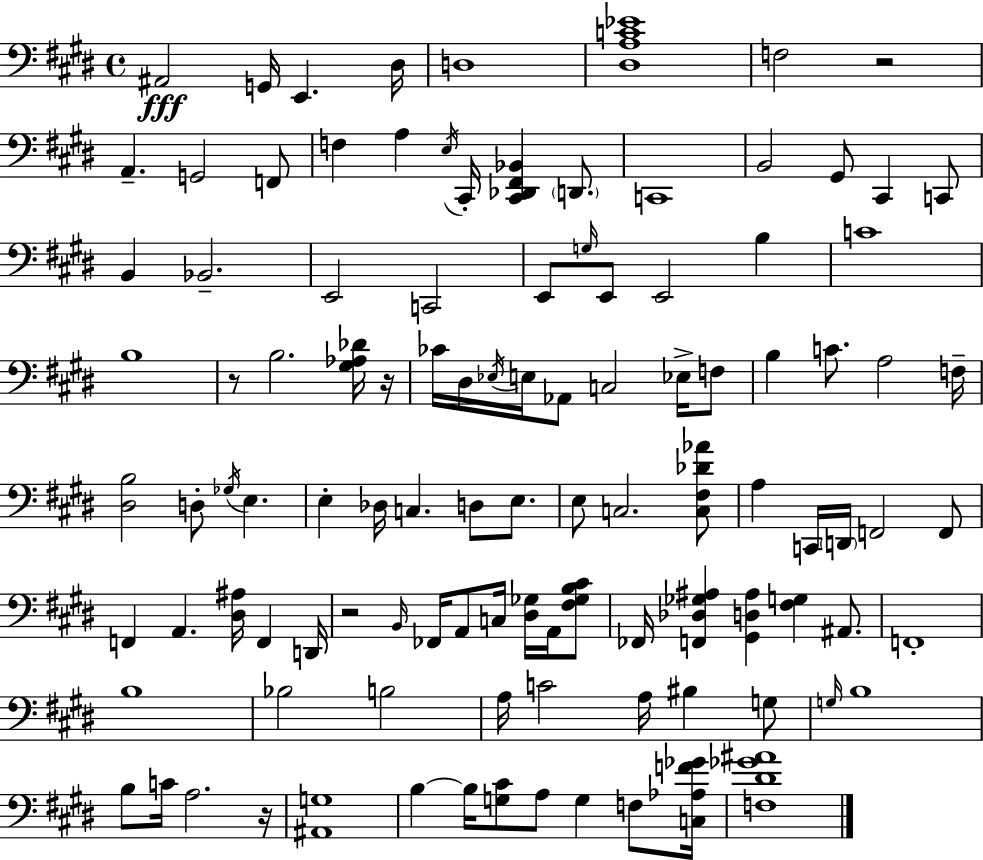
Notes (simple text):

A#2/h G2/s E2/q. D#3/s D3/w [D#3,A3,C4,Eb4]/w F3/h R/h A2/q. G2/h F2/e F3/q A3/q {E3/s} C#2/s [C#2,Db2,F#2,Bb2]/q D2/e. C2/w B2/h G#2/e C#2/q C2/e B2/q Bb2/h. E2/h C2/h E2/e {G3/s} E2/e E2/h B3/q C4/w B3/w R/e B3/h. [G#3,Ab3,Db4]/s R/s Cb4/s D#3/s {Eb3/s} E3/s Ab2/e C3/h Eb3/s F3/e B3/q C4/e. A3/h F3/s [D#3,B3]/h D3/e {Gb3/s} E3/q. E3/q Db3/s C3/q. D3/e E3/e. E3/e C3/h. [C3,F#3,Db4,Ab4]/e A3/q C2/s D2/s F2/h F2/e F2/q A2/q. [D#3,A#3]/s F2/q D2/s R/h {B2/s} Fb2/s A2/e C3/s [D#3,Gb3]/s A2/s [F#3,Gb3,B3,C#4]/e Fb2/s [F2,Db3,Gb3,A#3]/q [G#2,D3,A#3]/q [F#3,G3]/q A#2/e. F2/w B3/w Bb3/h B3/h A3/s C4/h A3/s B#3/q G3/e {G3/s} B3/w B3/e C4/s A3/h. R/s [A#2,G3]/w B3/q B3/s [G3,C#4]/e A3/e G3/q F3/e [C3,Ab3,F4,Gb4]/s [F3,D#4,Gb4,A#4]/w